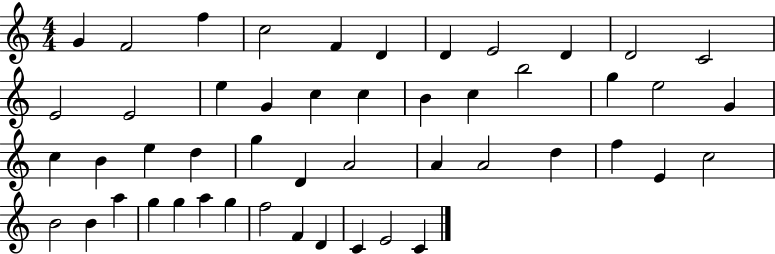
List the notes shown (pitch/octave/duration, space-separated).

G4/q F4/h F5/q C5/h F4/q D4/q D4/q E4/h D4/q D4/h C4/h E4/h E4/h E5/q G4/q C5/q C5/q B4/q C5/q B5/h G5/q E5/h G4/q C5/q B4/q E5/q D5/q G5/q D4/q A4/h A4/q A4/h D5/q F5/q E4/q C5/h B4/h B4/q A5/q G5/q G5/q A5/q G5/q F5/h F4/q D4/q C4/q E4/h C4/q